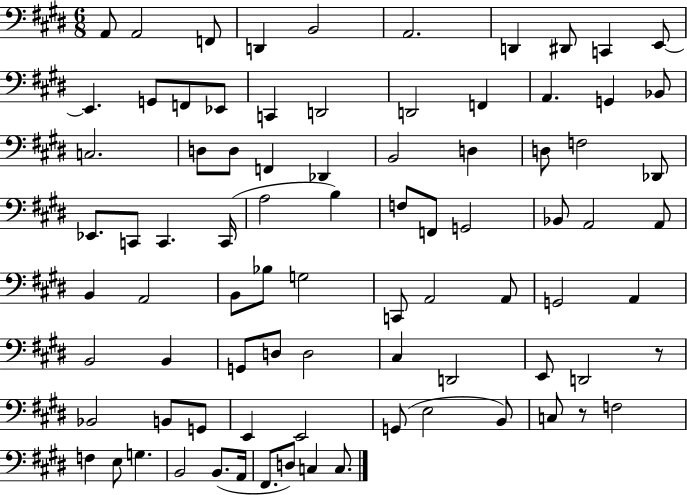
{
  \clef bass
  \numericTimeSignature
  \time 6/8
  \key e \major
  a,8 a,2 f,8 | d,4 b,2 | a,2. | d,4 dis,8 c,4 e,8~ | \break e,4. g,8 f,8 ees,8 | c,4 d,2 | d,2 f,4 | a,4. g,4 bes,8 | \break c2. | d8 d8 f,4 des,4 | b,2 d4 | d8 f2 des,8 | \break ees,8. c,8 c,4. c,16( | a2 b4) | f8 f,8 g,2 | bes,8 a,2 a,8 | \break b,4 a,2 | b,8 bes8 g2 | c,8 a,2 a,8 | g,2 a,4 | \break b,2 b,4 | g,8 d8 d2 | cis4 d,2 | e,8 d,2 r8 | \break bes,2 b,8 g,8 | e,4 e,2 | g,8( e2 b,8) | c8 r8 f2 | \break f4 e8 g4. | b,2 b,8.( a,16 | fis,8. d8) c4 c8. | \bar "|."
}